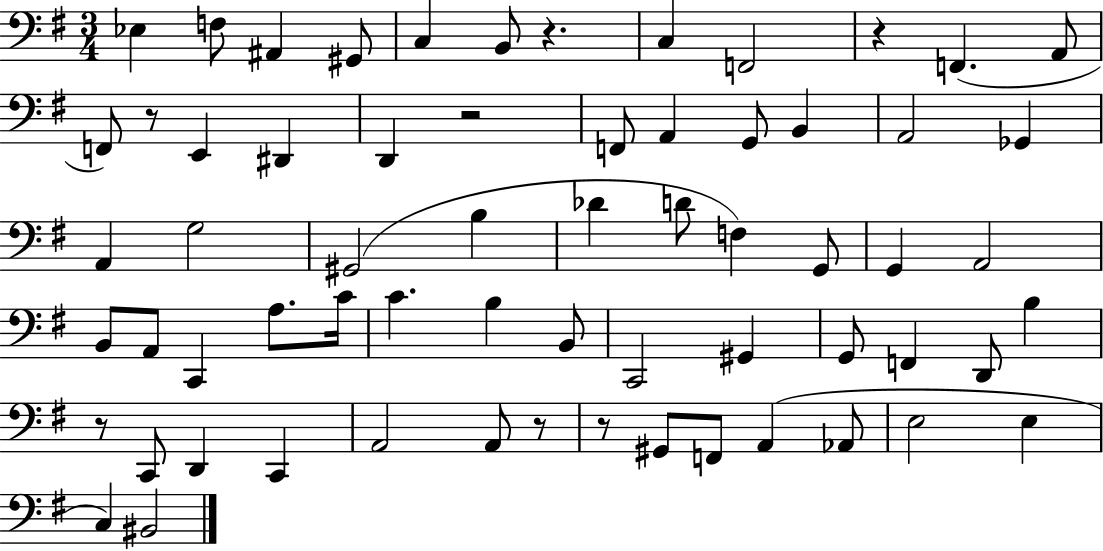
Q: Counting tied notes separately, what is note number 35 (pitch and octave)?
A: C4